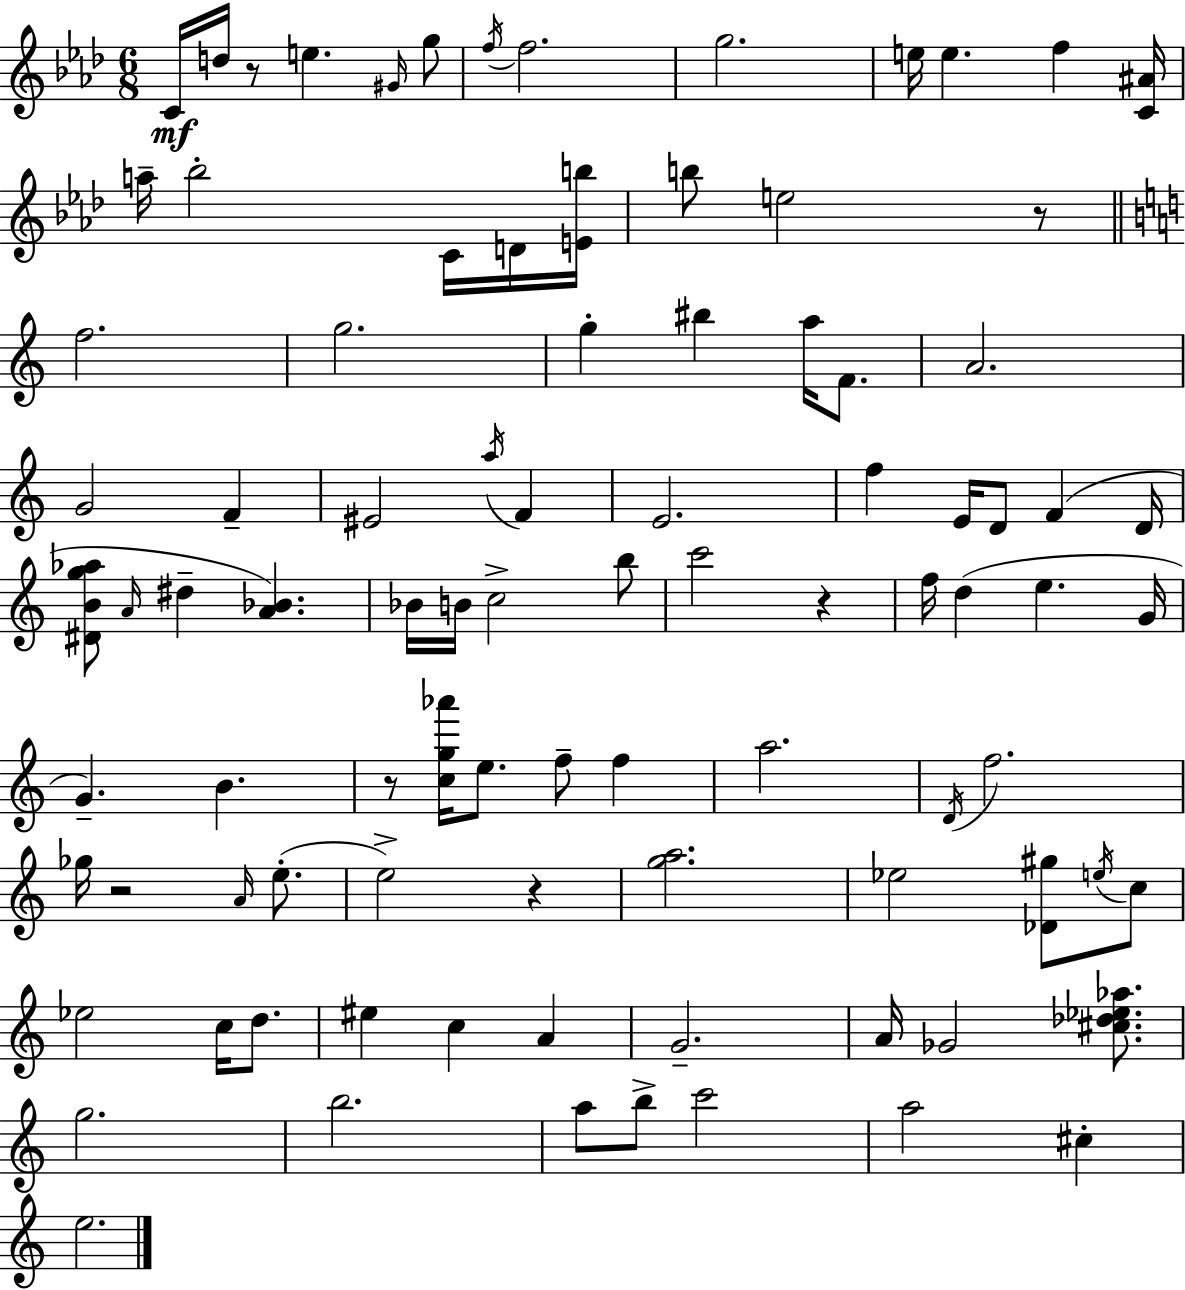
X:1
T:
M:6/8
L:1/8
K:Fm
!mf!C/2 =d/2 z =e3 {^G/2} =g | {/f/2} f6 | g6 | =e/2 =e3 f2 [C^A]/2 |
!tenuto!=a/2 .b4 C/2 =D/2 [=E=b]/2 | =b =e4 z ||
K:C
f6 | g6 | .g2 ^b2 a/2 F3/2 | A6 |
G4 !tenuto!F2 | ^E4 {/a/2} F2 | E6 | f2 E/2 D (F2 D/2 |
[^DBg_a] {=A/2} !tenuto!^d2 [=A_B]3) | _B/2 =B/2 !accent!c4 =b | c'4 z2 | f/2 (d2 e3 G/2 |
!tenuto!G3) B3 | z [cg_a']/2 e3/2 !tenuto!f f2 | a6 | {/D/2} f6 |
_g/2 z4 {A/2} (.e3/2 | !accent!e4) z2 | [ga]6 | _e4 [_D^g] {/=e/2} c |
_e4 c/2 d3/2 | ^e2 c2 A2 | !tenuto!G6 | A/2 _G4 [^c_d_e_a]3/2 |
g6 | b6 | a !accent!b c'4 | a4 .^c2 |
e6 |]